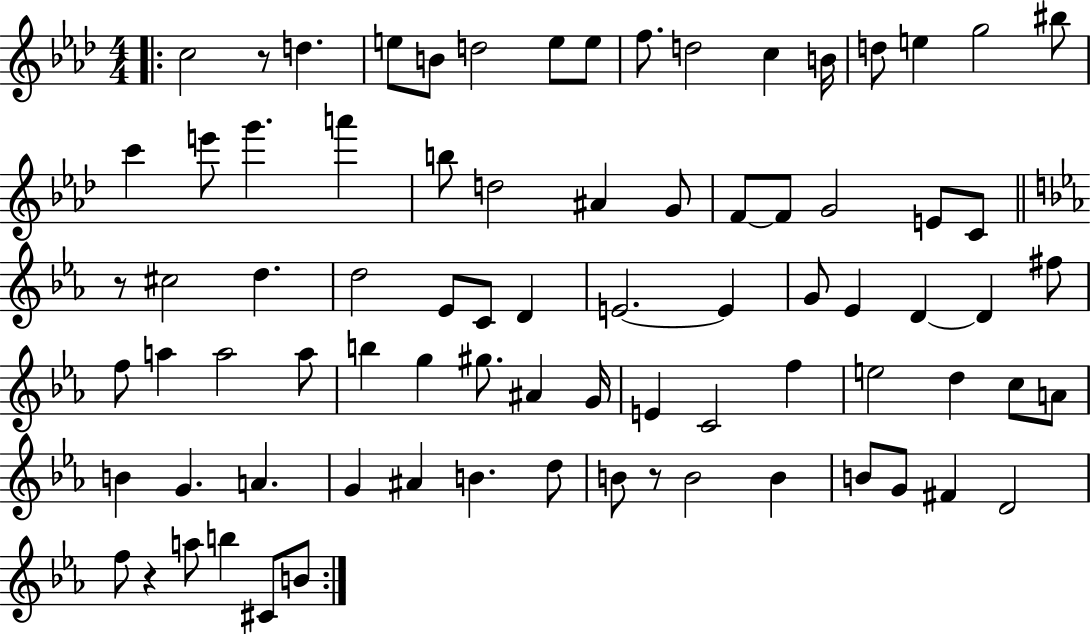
X:1
T:
M:4/4
L:1/8
K:Ab
|: c4 z =d3 | =e =B =d4 =e =e | f3/2 =d4 c2 =B/2 | =d =e2 g4 ^b |
c'2 =e' g'3 =a'2 | =b =d4 ^A2 G | F- F G4 =E C ||
K:Cm
z ^c4 d3 | d4 E C D2 | =E6- =E2 | G E2 D2- D2 ^f |
f =a2 =a4 =a | =b2 g2 ^g3/2 ^A2 =G/2 | =E2 C4 f2 | =e4 d2 c =A |
=B2 G3 =A3 | G2 ^A2 =B3 d | =B z =B4 =B2 | =B G ^F2 D4 |
f z2 =a =b2 ^C =B :|